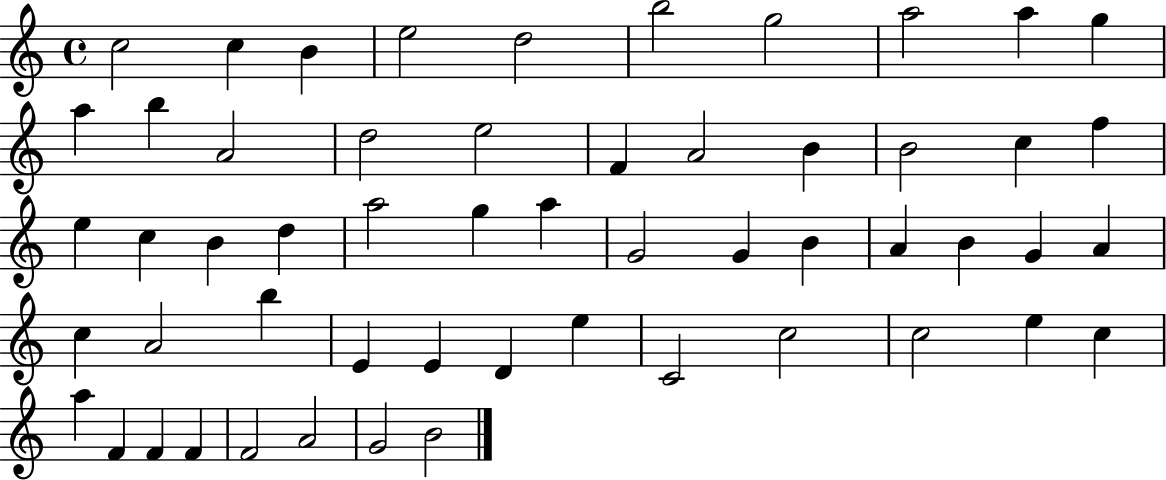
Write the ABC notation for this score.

X:1
T:
M:C
L:1/8
K:C
c4 c2 B2 | e4 d4 | b4 g4 | a4 a2 g2 |
a2 b2 A4 | d4 e4 | F2 A4 B2 | B4 c2 f2 |
e2 c2 B2 d2 | a4 g2 a2 | G4 G2 B2 | A2 B2 G2 A2 |
c2 A4 b2 | E2 E2 D2 e2 | C4 c4 | c4 e2 c2 |
a2 F2 F2 F2 | F4 A4 | G4 B4 |]